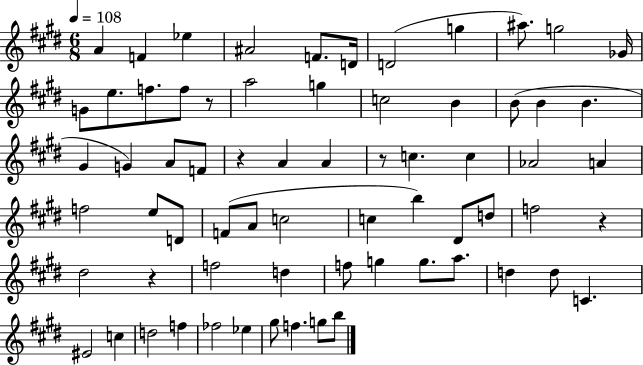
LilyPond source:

{
  \clef treble
  \numericTimeSignature
  \time 6/8
  \key e \major
  \tempo 4 = 108
  a'4 f'4 ees''4 | ais'2 f'8. d'16 | d'2( g''4 | ais''8.) g''2 ges'16 | \break g'8 e''8. f''8. f''8 r8 | a''2 g''4 | c''2 b'4 | b'8( b'4 b'4. | \break gis'4 g'4) a'8 f'8 | r4 a'4 a'4 | r8 c''4. c''4 | aes'2 a'4 | \break f''2 e''8 d'8 | f'8( a'8 c''2 | c''4 b''4) dis'8 d''8 | f''2 r4 | \break dis''2 r4 | f''2 d''4 | f''8 g''4 g''8. a''8. | d''4 d''8 c'4. | \break eis'2 c''4 | d''2 f''4 | fes''2 ees''4 | gis''8 f''4. g''8 b''8 | \break \bar "|."
}